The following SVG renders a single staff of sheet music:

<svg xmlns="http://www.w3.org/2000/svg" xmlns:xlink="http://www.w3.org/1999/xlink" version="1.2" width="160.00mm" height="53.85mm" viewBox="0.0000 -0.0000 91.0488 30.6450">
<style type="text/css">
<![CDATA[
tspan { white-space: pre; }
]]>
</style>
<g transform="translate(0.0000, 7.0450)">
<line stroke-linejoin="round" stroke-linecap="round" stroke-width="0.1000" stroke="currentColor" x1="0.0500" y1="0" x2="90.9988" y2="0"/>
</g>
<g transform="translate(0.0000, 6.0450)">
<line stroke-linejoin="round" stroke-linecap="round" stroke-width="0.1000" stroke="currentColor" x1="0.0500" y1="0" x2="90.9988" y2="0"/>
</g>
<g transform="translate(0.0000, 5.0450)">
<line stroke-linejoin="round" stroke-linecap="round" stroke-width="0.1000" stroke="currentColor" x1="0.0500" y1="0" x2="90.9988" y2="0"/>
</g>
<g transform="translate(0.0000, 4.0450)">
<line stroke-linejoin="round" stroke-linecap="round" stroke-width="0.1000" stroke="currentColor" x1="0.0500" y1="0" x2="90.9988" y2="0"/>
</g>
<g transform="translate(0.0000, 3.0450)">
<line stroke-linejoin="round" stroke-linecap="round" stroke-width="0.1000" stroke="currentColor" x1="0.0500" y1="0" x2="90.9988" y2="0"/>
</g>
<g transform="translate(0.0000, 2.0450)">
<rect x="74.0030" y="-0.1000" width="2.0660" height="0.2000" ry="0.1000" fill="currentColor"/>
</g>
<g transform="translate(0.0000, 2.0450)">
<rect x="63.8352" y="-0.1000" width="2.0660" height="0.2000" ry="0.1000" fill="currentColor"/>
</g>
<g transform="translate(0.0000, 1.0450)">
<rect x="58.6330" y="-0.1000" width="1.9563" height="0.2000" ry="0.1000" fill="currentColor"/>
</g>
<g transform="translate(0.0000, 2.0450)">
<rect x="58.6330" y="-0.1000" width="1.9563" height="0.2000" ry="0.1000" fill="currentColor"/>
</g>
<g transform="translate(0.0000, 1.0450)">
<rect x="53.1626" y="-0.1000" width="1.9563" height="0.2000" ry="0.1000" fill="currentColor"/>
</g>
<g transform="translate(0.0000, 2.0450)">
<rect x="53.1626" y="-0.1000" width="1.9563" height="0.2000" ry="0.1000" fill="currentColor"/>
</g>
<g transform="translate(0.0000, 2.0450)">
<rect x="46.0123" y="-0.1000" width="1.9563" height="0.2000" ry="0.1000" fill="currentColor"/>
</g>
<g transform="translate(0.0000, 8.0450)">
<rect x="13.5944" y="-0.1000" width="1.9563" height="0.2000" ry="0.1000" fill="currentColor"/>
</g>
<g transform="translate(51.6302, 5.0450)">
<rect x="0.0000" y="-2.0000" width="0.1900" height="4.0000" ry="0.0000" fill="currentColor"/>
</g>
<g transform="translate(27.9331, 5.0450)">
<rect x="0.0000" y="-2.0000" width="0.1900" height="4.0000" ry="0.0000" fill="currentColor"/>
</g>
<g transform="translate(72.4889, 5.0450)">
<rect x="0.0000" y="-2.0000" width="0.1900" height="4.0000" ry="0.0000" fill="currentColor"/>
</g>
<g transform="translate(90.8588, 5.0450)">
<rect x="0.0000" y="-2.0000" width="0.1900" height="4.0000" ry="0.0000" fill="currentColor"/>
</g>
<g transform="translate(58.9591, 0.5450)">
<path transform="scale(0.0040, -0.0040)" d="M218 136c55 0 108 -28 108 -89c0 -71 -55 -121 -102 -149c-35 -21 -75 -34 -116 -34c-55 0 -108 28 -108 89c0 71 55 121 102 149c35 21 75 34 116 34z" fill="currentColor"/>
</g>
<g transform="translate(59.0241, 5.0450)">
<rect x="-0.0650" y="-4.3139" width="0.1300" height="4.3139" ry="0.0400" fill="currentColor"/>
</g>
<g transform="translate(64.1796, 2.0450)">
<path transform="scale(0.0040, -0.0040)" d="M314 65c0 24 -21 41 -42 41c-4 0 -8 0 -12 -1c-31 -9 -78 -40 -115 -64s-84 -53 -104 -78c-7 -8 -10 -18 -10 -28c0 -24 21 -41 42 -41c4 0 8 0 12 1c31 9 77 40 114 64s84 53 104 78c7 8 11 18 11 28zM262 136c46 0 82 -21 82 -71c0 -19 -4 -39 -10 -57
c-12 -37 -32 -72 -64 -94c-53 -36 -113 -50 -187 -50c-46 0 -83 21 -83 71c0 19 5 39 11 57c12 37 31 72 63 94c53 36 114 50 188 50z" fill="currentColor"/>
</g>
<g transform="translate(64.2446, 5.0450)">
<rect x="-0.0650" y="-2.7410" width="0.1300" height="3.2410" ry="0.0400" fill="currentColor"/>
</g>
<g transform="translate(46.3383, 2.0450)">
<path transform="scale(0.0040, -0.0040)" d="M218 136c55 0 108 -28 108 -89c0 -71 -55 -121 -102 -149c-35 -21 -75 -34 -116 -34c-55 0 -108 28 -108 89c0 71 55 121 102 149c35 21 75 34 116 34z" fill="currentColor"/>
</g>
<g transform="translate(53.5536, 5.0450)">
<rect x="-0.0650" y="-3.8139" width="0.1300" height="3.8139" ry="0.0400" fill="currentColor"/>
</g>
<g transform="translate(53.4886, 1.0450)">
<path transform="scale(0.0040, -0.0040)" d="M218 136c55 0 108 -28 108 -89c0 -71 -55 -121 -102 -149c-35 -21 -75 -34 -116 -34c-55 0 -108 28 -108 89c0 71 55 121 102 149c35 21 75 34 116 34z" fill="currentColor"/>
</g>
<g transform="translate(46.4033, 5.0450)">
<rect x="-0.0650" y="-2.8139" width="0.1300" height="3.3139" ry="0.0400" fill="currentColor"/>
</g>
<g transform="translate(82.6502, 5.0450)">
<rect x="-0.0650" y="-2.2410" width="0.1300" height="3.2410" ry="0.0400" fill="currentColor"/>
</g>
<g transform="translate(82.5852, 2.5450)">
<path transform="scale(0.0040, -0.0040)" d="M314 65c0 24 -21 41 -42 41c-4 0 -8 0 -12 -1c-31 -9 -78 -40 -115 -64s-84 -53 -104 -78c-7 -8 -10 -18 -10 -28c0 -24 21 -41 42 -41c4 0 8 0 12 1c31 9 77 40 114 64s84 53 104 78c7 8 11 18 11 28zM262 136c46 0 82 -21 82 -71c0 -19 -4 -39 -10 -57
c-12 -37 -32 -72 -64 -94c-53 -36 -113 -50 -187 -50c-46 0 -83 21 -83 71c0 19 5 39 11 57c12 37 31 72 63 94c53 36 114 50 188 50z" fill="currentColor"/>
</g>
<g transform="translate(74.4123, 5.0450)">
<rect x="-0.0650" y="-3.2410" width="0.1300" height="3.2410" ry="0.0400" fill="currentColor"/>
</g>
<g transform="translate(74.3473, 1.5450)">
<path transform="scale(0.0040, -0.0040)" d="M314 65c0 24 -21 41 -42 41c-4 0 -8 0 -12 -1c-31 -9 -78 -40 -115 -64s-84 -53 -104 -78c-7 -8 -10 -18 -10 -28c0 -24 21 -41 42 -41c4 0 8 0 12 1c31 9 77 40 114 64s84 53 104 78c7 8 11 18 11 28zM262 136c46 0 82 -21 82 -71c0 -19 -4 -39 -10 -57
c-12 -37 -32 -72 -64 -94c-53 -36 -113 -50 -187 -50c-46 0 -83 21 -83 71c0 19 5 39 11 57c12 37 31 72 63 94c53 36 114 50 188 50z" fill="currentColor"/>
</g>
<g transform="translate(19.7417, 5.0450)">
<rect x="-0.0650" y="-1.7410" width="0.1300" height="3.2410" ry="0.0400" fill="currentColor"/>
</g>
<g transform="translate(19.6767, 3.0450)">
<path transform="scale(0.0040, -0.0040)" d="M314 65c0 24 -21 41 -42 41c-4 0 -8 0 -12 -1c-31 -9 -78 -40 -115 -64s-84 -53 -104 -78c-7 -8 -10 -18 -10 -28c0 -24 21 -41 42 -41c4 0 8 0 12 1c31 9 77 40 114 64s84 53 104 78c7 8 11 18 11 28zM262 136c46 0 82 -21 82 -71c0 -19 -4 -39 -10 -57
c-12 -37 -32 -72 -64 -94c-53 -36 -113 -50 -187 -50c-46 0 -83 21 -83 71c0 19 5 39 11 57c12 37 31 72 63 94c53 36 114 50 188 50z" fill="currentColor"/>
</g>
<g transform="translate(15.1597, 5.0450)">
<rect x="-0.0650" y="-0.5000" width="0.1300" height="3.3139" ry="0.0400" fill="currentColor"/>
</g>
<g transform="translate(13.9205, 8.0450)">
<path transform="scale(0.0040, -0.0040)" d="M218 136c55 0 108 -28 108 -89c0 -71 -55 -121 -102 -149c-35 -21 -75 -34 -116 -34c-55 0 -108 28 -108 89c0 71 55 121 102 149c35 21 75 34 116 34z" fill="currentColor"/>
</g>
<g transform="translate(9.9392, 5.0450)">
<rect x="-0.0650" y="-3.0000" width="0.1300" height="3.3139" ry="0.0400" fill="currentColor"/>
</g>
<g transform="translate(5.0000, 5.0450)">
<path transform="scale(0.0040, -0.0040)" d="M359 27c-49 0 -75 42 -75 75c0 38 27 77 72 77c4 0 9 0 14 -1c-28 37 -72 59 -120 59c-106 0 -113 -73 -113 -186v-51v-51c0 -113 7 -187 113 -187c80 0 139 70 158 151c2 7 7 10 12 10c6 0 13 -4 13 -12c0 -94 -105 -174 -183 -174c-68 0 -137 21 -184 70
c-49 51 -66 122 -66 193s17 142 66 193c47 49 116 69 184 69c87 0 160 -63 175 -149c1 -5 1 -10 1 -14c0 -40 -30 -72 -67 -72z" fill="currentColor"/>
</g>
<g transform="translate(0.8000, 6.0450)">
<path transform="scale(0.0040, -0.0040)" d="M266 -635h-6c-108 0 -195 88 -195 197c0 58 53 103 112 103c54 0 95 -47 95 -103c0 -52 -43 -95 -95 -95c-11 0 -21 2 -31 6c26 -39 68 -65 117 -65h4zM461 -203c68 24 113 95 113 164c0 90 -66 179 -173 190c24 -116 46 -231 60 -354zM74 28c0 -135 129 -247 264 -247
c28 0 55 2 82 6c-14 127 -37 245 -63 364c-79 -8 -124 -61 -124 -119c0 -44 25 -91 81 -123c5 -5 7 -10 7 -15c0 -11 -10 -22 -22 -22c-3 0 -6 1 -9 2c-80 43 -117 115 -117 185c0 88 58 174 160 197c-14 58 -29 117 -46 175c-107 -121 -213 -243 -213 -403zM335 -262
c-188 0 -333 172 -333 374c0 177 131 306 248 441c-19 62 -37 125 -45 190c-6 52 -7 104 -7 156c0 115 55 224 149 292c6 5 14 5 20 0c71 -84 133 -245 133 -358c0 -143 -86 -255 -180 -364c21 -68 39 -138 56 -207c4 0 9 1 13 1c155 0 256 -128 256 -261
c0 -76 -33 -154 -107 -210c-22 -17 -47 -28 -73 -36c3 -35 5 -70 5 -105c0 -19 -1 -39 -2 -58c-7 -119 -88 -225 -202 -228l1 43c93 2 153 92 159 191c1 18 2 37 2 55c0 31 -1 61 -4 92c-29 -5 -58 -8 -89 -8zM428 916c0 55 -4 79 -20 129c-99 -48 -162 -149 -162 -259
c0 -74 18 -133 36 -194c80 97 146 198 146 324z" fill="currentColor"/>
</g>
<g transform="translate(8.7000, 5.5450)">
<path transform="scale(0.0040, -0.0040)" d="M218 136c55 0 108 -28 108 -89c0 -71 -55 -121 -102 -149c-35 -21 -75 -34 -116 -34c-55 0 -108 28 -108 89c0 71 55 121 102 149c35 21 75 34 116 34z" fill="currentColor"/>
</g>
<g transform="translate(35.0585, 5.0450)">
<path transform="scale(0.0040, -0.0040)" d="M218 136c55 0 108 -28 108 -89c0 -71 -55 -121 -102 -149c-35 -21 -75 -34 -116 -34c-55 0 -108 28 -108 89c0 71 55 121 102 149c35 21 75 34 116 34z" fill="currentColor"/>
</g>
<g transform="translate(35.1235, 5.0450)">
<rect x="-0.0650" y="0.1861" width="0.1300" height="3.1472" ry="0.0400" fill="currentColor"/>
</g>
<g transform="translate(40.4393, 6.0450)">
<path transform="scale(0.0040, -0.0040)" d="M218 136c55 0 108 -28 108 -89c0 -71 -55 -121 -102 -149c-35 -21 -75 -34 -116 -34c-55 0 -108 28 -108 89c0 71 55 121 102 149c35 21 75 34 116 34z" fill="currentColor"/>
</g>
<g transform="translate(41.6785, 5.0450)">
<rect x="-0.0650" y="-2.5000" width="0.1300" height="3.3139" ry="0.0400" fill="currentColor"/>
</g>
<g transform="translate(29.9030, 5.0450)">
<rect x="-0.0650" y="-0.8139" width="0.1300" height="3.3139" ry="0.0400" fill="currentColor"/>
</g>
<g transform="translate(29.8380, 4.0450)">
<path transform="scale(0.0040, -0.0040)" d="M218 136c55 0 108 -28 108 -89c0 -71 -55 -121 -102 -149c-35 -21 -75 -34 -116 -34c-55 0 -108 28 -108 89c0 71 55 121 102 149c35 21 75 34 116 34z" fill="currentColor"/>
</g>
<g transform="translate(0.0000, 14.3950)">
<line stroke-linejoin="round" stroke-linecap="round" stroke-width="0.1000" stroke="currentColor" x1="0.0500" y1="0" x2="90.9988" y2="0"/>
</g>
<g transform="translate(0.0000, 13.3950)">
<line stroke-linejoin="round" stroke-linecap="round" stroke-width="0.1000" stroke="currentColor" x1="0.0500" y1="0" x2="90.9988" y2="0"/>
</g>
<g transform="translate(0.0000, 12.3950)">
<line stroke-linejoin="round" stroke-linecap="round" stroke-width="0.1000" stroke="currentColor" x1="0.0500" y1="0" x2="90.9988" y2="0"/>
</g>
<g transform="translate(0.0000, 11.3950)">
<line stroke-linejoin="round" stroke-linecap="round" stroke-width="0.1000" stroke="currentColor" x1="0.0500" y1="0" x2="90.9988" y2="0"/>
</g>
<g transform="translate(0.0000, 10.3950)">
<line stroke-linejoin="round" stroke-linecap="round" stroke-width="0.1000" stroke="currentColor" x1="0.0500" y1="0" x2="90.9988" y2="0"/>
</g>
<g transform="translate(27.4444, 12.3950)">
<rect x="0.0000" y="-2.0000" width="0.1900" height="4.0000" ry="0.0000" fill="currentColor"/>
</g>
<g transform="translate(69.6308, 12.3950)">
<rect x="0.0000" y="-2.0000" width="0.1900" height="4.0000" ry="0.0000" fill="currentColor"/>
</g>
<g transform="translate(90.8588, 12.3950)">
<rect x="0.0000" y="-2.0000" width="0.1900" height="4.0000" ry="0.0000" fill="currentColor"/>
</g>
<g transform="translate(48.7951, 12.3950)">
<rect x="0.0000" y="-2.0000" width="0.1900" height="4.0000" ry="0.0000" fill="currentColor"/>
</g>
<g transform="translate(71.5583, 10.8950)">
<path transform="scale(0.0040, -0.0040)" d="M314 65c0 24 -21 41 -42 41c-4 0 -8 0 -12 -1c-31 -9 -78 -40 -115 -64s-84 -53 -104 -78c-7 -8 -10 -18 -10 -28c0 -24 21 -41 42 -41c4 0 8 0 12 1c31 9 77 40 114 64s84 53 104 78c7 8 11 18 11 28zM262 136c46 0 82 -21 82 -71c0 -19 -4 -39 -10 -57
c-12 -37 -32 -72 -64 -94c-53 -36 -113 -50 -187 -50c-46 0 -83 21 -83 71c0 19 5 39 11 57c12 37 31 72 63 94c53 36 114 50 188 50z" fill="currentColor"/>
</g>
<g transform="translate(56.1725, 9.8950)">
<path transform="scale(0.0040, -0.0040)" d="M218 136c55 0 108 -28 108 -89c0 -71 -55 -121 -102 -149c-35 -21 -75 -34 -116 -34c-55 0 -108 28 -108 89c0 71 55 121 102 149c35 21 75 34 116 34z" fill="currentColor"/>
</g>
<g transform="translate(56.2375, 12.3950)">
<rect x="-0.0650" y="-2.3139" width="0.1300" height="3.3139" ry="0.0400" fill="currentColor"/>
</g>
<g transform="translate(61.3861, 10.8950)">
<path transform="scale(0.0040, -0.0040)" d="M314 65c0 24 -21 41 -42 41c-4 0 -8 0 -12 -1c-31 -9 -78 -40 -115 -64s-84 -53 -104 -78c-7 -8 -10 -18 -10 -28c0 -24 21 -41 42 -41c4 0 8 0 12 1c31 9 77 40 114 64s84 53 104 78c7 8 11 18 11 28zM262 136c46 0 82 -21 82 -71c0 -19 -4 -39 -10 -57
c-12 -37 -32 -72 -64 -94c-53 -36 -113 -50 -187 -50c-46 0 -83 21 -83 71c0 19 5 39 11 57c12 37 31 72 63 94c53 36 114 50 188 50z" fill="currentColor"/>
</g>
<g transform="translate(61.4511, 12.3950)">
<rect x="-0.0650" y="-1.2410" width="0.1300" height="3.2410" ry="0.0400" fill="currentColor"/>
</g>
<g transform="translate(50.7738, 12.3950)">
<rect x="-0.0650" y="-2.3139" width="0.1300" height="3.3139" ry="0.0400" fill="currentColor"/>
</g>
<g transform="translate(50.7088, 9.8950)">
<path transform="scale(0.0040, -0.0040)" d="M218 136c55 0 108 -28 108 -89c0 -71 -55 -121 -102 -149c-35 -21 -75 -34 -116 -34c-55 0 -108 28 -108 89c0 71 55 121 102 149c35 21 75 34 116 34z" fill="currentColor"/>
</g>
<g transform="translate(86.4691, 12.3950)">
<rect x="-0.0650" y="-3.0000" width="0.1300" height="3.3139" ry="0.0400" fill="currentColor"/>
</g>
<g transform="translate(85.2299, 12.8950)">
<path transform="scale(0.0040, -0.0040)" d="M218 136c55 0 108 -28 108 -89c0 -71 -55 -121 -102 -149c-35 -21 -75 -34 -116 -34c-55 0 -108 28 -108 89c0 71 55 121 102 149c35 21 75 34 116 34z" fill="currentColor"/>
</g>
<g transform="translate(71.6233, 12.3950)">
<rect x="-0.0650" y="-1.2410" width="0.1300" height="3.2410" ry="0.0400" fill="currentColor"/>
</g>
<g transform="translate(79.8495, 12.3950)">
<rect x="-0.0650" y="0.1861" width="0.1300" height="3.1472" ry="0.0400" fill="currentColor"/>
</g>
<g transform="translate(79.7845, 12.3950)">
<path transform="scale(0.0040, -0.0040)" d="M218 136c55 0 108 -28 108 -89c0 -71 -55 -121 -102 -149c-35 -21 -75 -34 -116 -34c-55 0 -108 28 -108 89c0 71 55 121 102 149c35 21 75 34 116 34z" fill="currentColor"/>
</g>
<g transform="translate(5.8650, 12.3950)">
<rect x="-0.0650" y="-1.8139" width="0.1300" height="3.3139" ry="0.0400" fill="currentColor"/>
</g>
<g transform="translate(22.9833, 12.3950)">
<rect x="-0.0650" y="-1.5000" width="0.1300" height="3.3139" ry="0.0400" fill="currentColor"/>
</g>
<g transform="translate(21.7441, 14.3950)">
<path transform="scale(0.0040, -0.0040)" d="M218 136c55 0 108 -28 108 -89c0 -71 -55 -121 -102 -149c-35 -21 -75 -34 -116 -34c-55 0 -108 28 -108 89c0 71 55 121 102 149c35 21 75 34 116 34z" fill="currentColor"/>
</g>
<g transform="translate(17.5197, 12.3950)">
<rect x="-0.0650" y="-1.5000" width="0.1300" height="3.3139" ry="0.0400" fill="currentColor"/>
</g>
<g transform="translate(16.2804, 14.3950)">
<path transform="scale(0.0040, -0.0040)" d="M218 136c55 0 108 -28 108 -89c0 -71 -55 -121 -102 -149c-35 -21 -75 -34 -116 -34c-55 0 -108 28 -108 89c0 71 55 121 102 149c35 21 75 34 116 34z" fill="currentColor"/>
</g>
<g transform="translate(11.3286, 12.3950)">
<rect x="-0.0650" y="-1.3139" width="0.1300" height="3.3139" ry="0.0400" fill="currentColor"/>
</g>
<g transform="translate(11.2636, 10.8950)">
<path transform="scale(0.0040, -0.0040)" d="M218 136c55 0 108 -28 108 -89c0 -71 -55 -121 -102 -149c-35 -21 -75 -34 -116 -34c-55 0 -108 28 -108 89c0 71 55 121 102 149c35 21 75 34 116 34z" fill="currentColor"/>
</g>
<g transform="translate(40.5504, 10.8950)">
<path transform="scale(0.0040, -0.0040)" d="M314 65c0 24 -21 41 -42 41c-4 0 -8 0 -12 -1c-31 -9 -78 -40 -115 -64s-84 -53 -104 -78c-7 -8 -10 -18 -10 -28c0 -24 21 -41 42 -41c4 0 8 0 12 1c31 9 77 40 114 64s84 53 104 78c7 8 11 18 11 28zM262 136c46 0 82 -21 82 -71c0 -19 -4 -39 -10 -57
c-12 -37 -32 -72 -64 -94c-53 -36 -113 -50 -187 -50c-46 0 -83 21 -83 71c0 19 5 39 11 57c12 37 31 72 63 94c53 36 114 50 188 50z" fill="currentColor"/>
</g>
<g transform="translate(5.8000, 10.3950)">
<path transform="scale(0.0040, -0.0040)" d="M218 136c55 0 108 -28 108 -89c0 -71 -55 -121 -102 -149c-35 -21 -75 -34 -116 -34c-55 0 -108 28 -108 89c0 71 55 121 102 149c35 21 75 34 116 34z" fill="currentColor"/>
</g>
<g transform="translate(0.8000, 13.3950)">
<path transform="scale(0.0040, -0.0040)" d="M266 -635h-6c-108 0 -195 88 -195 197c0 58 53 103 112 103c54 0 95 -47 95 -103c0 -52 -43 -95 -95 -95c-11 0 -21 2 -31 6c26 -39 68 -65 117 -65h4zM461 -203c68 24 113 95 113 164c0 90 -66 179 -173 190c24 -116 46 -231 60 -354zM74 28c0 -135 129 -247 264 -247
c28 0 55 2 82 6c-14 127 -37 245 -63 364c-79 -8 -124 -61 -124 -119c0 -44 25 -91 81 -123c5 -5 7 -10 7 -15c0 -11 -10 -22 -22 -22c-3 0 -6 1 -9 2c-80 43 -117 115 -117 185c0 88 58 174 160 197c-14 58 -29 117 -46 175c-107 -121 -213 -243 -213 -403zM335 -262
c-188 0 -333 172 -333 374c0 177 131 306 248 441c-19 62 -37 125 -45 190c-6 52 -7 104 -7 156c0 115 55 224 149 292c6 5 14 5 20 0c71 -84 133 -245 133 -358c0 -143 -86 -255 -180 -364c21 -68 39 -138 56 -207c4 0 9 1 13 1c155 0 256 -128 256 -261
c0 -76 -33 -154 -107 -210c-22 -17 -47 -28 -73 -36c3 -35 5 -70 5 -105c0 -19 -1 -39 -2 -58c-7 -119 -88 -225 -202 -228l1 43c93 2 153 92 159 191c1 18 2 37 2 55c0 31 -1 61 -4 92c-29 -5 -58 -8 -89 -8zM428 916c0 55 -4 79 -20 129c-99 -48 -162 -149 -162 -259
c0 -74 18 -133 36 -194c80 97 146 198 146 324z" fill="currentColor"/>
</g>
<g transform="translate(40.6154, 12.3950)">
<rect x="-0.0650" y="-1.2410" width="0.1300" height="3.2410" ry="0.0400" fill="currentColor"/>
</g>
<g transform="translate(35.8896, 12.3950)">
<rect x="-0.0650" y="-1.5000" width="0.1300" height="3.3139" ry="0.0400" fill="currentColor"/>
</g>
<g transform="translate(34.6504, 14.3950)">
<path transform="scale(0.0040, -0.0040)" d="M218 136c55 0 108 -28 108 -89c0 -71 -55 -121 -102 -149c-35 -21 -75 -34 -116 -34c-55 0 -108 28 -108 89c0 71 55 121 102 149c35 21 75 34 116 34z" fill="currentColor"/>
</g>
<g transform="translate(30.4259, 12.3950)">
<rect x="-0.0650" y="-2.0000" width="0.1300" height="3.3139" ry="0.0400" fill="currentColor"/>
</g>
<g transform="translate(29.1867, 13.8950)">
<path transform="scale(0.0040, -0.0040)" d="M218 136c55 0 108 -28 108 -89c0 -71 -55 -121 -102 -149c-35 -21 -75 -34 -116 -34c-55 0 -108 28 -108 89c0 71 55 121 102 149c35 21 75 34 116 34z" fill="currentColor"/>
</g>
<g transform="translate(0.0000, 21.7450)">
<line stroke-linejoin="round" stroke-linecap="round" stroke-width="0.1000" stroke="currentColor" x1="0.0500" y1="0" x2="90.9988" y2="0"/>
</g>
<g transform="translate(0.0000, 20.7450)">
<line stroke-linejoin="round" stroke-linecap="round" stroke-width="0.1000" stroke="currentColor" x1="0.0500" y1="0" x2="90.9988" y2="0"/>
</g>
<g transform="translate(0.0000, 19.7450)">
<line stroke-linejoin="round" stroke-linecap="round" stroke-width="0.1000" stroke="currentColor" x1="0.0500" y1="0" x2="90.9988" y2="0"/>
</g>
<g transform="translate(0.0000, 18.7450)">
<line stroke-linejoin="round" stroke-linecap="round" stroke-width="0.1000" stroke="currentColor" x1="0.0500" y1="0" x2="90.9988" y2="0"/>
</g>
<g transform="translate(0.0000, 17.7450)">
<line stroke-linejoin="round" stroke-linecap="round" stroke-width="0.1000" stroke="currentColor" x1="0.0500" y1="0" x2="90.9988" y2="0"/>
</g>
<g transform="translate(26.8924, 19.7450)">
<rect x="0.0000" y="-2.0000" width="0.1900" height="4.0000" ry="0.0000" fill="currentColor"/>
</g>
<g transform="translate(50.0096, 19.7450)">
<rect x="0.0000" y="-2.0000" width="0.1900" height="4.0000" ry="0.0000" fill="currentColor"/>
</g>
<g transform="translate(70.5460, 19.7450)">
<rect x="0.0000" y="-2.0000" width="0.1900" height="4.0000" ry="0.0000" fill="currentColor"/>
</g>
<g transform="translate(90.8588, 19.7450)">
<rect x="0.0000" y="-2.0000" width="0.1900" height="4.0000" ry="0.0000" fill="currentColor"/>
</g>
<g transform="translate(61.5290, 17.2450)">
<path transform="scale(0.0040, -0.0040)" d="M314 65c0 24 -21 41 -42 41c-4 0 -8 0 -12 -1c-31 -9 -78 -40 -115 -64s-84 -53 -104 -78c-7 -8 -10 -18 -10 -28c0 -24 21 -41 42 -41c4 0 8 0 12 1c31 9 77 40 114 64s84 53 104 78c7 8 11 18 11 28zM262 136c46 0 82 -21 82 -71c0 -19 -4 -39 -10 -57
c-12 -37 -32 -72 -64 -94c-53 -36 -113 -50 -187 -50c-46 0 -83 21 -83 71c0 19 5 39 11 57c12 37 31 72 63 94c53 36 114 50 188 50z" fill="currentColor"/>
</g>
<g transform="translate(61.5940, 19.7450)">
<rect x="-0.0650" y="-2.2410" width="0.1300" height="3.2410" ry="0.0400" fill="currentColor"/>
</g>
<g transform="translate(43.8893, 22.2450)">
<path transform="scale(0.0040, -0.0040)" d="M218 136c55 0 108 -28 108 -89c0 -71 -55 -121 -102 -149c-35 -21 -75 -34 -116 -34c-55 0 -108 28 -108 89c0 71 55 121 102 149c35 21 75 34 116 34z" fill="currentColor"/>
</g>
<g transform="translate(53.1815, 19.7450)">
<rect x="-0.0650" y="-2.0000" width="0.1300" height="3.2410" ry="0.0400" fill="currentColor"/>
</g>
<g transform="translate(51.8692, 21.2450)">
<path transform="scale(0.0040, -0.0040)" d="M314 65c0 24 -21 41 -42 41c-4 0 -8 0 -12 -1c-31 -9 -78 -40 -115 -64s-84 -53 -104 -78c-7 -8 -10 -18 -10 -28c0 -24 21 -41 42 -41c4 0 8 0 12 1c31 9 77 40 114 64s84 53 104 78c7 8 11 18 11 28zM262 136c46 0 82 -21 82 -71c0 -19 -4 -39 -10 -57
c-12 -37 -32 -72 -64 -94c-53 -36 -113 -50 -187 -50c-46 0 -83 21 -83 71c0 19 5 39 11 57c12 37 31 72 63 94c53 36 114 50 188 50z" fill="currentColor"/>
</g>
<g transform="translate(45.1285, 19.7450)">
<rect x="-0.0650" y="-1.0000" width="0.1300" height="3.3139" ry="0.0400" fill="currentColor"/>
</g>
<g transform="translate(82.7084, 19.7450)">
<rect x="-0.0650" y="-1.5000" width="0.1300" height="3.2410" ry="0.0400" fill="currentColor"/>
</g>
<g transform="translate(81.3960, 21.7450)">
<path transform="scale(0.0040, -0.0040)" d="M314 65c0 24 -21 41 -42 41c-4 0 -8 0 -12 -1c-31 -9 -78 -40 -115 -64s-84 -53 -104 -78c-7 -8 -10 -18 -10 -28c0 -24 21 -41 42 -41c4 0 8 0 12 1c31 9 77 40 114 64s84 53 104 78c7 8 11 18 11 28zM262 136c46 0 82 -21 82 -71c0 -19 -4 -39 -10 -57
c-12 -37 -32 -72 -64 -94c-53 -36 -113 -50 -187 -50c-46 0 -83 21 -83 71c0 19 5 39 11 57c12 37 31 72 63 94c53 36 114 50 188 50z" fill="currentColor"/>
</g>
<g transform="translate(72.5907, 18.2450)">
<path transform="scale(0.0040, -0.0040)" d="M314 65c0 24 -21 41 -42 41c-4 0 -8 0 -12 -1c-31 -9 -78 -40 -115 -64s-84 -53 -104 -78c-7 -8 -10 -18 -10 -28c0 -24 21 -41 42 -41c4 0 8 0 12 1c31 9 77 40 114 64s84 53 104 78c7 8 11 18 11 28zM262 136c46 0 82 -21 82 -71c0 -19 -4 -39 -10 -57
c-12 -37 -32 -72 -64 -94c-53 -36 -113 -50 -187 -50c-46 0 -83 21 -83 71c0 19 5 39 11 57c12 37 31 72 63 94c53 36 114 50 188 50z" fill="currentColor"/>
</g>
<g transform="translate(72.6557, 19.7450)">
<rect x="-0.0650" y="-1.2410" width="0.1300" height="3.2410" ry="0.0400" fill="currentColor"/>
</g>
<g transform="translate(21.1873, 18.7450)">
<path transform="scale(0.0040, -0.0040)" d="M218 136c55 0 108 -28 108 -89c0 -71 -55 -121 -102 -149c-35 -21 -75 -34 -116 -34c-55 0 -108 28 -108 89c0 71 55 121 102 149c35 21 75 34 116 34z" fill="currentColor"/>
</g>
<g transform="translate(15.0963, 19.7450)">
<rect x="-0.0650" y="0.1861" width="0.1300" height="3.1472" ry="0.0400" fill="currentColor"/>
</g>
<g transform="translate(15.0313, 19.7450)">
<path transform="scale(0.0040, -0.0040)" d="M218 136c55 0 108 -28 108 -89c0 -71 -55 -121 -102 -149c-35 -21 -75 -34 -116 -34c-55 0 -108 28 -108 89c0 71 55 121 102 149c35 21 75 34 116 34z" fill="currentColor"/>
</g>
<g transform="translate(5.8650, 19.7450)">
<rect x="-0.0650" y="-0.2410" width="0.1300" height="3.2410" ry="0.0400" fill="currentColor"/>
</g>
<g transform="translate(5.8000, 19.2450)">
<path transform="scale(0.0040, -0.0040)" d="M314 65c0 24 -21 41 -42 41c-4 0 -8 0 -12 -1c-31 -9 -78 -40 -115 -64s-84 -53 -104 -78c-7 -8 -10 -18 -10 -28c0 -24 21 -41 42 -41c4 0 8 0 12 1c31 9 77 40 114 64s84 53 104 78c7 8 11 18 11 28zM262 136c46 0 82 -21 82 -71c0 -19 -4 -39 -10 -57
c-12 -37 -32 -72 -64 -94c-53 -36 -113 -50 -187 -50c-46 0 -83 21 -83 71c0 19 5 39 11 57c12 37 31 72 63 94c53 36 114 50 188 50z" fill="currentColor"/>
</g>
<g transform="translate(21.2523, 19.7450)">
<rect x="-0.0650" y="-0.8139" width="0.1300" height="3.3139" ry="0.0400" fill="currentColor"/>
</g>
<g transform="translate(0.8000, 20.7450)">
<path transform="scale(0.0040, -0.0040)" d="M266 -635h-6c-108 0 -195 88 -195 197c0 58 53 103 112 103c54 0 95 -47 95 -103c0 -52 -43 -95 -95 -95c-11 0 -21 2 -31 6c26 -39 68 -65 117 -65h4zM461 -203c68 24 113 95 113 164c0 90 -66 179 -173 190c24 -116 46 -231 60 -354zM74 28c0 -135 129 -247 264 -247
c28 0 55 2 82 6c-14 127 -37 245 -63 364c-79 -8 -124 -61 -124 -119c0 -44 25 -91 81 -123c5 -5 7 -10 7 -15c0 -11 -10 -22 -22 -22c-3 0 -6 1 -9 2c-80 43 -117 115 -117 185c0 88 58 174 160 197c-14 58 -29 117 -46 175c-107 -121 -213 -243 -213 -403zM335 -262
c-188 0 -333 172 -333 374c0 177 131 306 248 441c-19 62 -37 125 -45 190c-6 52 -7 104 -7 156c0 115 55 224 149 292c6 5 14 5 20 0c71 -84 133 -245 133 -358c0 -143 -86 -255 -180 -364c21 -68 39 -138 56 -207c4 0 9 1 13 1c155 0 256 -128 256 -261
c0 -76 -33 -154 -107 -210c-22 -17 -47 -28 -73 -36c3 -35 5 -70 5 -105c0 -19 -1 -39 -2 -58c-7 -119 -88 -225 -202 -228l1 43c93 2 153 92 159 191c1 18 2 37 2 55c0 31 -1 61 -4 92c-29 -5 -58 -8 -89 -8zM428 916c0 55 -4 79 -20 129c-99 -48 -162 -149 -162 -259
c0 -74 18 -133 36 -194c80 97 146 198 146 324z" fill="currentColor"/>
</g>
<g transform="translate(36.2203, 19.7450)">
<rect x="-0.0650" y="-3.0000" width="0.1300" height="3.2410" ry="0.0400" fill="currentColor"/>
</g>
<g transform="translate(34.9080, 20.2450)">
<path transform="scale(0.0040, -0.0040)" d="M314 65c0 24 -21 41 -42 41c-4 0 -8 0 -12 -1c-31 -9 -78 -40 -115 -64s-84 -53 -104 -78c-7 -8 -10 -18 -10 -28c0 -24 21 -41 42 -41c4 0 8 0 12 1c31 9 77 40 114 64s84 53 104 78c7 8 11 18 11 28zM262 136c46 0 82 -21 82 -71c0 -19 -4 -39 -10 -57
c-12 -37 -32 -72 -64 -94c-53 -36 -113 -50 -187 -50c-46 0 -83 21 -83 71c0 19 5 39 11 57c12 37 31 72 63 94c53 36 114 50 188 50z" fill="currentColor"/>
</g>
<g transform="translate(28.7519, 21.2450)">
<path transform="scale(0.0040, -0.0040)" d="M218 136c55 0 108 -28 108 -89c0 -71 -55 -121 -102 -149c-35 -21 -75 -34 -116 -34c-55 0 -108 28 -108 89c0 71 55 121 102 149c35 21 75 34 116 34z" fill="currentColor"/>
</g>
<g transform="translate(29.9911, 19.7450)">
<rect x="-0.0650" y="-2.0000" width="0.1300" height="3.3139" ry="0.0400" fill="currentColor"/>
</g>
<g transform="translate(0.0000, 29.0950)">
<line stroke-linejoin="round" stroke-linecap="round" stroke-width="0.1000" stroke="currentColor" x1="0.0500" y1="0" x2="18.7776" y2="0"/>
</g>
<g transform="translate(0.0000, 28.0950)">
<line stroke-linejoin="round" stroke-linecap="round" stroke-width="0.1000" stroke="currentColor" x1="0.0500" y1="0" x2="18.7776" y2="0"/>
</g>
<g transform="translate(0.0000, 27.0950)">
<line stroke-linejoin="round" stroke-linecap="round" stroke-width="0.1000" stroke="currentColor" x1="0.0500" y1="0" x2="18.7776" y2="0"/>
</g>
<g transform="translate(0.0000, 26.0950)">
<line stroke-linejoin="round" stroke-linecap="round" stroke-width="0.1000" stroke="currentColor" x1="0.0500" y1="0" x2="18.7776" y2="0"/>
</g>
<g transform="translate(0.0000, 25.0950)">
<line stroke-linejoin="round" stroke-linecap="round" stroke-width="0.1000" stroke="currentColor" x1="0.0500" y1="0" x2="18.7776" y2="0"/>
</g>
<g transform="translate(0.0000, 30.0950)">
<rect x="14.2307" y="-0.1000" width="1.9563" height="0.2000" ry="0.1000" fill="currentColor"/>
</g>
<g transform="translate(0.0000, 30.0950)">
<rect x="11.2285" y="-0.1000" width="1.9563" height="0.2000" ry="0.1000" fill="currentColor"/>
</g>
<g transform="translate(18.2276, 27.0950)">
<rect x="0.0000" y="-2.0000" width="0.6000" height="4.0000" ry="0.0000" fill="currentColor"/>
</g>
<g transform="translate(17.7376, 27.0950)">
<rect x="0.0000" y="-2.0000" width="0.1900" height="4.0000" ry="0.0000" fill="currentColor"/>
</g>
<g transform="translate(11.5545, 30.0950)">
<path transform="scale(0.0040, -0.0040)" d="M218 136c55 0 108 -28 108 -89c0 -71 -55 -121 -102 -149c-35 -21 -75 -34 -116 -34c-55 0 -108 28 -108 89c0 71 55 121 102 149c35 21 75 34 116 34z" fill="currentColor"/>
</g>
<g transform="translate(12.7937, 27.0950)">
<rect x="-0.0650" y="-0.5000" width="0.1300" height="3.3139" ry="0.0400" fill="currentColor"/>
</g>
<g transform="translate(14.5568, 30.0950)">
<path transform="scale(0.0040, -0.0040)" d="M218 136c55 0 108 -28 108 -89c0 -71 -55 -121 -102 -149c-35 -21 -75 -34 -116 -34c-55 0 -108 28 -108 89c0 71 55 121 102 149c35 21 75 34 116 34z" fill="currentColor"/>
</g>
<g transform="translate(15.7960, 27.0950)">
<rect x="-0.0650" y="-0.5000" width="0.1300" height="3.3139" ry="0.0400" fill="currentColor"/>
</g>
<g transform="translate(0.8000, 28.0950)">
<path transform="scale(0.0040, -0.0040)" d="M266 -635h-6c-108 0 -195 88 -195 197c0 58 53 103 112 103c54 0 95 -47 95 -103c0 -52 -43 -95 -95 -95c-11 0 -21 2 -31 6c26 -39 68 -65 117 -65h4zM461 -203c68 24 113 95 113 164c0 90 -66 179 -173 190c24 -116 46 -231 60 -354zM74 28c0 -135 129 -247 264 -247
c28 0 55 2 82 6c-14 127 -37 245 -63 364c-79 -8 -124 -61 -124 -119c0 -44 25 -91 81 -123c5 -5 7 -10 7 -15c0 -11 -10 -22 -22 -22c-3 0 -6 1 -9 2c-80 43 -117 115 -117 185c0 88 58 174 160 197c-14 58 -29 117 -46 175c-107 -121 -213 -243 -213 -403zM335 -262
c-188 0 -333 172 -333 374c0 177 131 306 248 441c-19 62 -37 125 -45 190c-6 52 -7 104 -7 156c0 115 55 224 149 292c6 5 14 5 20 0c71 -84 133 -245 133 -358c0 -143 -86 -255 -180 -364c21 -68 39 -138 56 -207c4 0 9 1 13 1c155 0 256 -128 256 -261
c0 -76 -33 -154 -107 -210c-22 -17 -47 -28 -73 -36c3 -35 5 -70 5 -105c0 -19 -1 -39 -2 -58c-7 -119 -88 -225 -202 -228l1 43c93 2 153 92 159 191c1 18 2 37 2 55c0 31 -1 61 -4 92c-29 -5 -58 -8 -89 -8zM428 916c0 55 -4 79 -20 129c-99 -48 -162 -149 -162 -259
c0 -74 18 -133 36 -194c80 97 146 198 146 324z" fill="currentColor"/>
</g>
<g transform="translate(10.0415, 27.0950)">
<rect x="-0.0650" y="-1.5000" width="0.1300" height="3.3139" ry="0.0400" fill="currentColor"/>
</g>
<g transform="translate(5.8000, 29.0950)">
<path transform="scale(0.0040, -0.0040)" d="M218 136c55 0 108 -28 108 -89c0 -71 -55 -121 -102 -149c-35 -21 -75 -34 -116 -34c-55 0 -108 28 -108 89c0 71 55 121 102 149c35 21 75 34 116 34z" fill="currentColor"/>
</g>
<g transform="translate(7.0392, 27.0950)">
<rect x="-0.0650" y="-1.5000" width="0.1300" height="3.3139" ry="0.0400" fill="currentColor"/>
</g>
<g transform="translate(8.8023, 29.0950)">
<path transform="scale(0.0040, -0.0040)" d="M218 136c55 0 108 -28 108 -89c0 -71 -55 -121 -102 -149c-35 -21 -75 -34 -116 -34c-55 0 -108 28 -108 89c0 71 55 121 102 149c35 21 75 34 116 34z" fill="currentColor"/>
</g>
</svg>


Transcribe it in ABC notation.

X:1
T:
M:C
L:1/8
K:C
A2 C2 f4 | d2 B2 G2 a2 | c'2 d'2 a4 | b4 g4 |
f2 e2 E2 E2 | F2 E2 e4 | g2 g2 e4 | e4 B2 A2 |
c4 B2 d2 | F2 A4 D2 | F4 g4 | e4 E4 |
E2 E2 C2 C2 |]